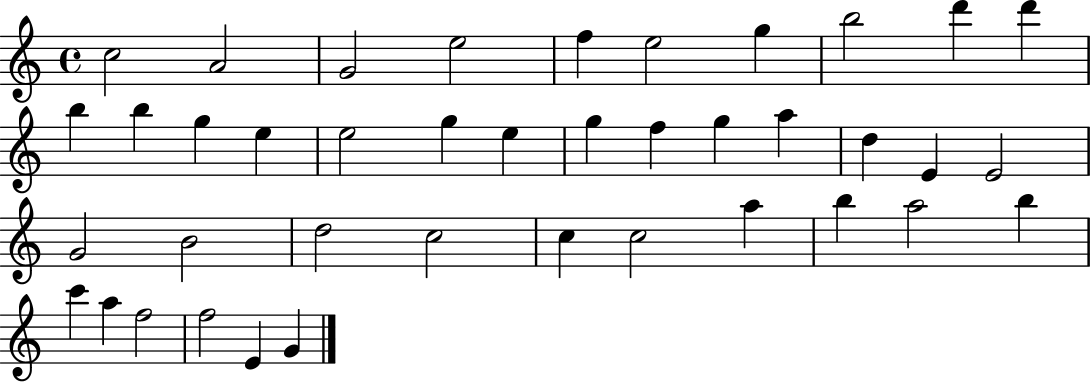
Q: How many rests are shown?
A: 0